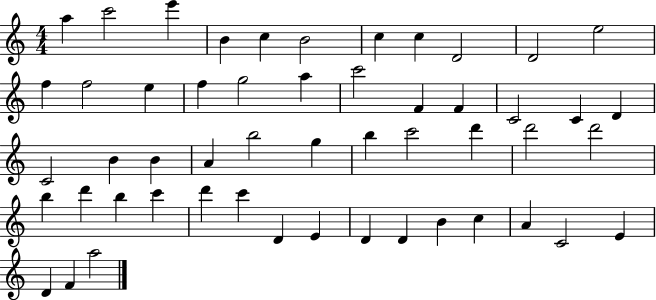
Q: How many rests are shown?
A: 0